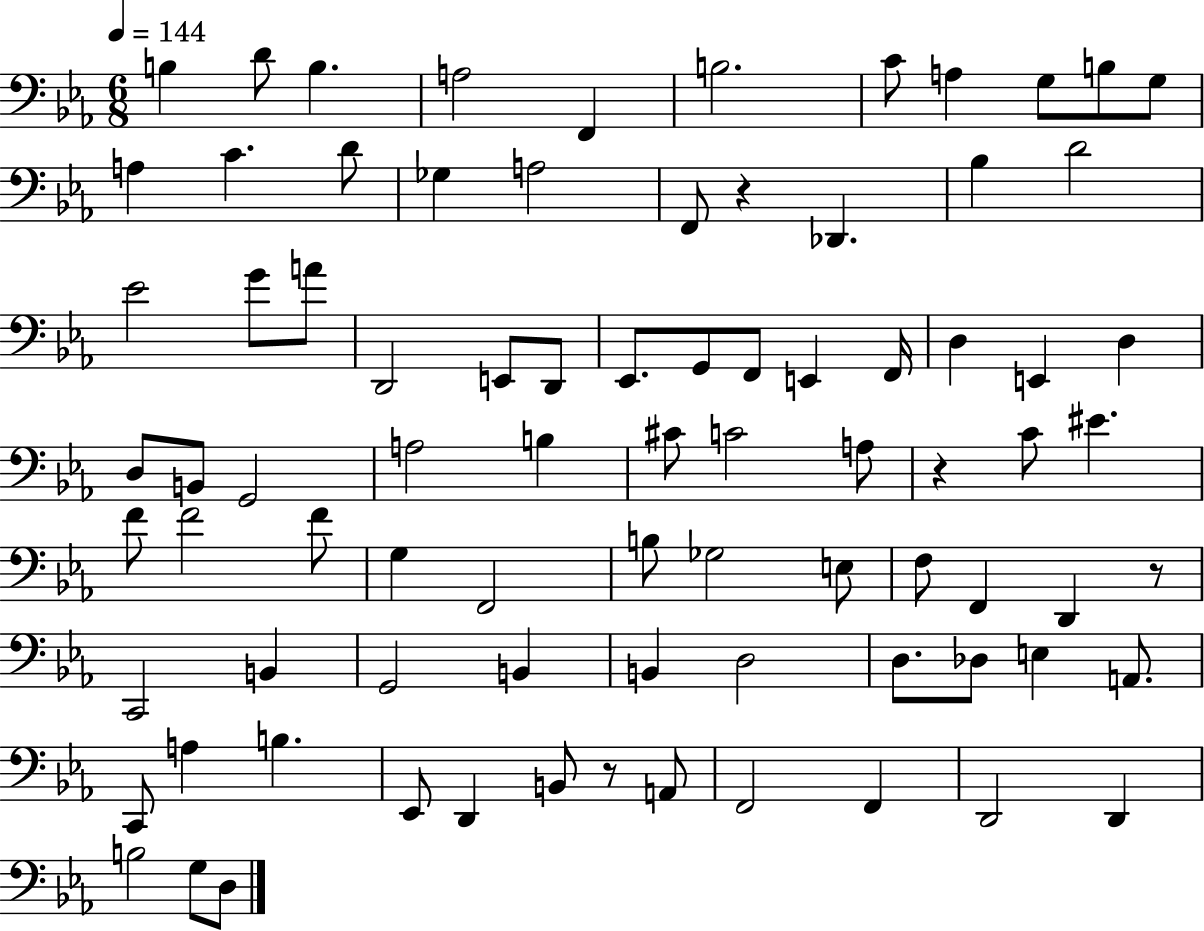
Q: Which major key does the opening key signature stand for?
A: Eb major